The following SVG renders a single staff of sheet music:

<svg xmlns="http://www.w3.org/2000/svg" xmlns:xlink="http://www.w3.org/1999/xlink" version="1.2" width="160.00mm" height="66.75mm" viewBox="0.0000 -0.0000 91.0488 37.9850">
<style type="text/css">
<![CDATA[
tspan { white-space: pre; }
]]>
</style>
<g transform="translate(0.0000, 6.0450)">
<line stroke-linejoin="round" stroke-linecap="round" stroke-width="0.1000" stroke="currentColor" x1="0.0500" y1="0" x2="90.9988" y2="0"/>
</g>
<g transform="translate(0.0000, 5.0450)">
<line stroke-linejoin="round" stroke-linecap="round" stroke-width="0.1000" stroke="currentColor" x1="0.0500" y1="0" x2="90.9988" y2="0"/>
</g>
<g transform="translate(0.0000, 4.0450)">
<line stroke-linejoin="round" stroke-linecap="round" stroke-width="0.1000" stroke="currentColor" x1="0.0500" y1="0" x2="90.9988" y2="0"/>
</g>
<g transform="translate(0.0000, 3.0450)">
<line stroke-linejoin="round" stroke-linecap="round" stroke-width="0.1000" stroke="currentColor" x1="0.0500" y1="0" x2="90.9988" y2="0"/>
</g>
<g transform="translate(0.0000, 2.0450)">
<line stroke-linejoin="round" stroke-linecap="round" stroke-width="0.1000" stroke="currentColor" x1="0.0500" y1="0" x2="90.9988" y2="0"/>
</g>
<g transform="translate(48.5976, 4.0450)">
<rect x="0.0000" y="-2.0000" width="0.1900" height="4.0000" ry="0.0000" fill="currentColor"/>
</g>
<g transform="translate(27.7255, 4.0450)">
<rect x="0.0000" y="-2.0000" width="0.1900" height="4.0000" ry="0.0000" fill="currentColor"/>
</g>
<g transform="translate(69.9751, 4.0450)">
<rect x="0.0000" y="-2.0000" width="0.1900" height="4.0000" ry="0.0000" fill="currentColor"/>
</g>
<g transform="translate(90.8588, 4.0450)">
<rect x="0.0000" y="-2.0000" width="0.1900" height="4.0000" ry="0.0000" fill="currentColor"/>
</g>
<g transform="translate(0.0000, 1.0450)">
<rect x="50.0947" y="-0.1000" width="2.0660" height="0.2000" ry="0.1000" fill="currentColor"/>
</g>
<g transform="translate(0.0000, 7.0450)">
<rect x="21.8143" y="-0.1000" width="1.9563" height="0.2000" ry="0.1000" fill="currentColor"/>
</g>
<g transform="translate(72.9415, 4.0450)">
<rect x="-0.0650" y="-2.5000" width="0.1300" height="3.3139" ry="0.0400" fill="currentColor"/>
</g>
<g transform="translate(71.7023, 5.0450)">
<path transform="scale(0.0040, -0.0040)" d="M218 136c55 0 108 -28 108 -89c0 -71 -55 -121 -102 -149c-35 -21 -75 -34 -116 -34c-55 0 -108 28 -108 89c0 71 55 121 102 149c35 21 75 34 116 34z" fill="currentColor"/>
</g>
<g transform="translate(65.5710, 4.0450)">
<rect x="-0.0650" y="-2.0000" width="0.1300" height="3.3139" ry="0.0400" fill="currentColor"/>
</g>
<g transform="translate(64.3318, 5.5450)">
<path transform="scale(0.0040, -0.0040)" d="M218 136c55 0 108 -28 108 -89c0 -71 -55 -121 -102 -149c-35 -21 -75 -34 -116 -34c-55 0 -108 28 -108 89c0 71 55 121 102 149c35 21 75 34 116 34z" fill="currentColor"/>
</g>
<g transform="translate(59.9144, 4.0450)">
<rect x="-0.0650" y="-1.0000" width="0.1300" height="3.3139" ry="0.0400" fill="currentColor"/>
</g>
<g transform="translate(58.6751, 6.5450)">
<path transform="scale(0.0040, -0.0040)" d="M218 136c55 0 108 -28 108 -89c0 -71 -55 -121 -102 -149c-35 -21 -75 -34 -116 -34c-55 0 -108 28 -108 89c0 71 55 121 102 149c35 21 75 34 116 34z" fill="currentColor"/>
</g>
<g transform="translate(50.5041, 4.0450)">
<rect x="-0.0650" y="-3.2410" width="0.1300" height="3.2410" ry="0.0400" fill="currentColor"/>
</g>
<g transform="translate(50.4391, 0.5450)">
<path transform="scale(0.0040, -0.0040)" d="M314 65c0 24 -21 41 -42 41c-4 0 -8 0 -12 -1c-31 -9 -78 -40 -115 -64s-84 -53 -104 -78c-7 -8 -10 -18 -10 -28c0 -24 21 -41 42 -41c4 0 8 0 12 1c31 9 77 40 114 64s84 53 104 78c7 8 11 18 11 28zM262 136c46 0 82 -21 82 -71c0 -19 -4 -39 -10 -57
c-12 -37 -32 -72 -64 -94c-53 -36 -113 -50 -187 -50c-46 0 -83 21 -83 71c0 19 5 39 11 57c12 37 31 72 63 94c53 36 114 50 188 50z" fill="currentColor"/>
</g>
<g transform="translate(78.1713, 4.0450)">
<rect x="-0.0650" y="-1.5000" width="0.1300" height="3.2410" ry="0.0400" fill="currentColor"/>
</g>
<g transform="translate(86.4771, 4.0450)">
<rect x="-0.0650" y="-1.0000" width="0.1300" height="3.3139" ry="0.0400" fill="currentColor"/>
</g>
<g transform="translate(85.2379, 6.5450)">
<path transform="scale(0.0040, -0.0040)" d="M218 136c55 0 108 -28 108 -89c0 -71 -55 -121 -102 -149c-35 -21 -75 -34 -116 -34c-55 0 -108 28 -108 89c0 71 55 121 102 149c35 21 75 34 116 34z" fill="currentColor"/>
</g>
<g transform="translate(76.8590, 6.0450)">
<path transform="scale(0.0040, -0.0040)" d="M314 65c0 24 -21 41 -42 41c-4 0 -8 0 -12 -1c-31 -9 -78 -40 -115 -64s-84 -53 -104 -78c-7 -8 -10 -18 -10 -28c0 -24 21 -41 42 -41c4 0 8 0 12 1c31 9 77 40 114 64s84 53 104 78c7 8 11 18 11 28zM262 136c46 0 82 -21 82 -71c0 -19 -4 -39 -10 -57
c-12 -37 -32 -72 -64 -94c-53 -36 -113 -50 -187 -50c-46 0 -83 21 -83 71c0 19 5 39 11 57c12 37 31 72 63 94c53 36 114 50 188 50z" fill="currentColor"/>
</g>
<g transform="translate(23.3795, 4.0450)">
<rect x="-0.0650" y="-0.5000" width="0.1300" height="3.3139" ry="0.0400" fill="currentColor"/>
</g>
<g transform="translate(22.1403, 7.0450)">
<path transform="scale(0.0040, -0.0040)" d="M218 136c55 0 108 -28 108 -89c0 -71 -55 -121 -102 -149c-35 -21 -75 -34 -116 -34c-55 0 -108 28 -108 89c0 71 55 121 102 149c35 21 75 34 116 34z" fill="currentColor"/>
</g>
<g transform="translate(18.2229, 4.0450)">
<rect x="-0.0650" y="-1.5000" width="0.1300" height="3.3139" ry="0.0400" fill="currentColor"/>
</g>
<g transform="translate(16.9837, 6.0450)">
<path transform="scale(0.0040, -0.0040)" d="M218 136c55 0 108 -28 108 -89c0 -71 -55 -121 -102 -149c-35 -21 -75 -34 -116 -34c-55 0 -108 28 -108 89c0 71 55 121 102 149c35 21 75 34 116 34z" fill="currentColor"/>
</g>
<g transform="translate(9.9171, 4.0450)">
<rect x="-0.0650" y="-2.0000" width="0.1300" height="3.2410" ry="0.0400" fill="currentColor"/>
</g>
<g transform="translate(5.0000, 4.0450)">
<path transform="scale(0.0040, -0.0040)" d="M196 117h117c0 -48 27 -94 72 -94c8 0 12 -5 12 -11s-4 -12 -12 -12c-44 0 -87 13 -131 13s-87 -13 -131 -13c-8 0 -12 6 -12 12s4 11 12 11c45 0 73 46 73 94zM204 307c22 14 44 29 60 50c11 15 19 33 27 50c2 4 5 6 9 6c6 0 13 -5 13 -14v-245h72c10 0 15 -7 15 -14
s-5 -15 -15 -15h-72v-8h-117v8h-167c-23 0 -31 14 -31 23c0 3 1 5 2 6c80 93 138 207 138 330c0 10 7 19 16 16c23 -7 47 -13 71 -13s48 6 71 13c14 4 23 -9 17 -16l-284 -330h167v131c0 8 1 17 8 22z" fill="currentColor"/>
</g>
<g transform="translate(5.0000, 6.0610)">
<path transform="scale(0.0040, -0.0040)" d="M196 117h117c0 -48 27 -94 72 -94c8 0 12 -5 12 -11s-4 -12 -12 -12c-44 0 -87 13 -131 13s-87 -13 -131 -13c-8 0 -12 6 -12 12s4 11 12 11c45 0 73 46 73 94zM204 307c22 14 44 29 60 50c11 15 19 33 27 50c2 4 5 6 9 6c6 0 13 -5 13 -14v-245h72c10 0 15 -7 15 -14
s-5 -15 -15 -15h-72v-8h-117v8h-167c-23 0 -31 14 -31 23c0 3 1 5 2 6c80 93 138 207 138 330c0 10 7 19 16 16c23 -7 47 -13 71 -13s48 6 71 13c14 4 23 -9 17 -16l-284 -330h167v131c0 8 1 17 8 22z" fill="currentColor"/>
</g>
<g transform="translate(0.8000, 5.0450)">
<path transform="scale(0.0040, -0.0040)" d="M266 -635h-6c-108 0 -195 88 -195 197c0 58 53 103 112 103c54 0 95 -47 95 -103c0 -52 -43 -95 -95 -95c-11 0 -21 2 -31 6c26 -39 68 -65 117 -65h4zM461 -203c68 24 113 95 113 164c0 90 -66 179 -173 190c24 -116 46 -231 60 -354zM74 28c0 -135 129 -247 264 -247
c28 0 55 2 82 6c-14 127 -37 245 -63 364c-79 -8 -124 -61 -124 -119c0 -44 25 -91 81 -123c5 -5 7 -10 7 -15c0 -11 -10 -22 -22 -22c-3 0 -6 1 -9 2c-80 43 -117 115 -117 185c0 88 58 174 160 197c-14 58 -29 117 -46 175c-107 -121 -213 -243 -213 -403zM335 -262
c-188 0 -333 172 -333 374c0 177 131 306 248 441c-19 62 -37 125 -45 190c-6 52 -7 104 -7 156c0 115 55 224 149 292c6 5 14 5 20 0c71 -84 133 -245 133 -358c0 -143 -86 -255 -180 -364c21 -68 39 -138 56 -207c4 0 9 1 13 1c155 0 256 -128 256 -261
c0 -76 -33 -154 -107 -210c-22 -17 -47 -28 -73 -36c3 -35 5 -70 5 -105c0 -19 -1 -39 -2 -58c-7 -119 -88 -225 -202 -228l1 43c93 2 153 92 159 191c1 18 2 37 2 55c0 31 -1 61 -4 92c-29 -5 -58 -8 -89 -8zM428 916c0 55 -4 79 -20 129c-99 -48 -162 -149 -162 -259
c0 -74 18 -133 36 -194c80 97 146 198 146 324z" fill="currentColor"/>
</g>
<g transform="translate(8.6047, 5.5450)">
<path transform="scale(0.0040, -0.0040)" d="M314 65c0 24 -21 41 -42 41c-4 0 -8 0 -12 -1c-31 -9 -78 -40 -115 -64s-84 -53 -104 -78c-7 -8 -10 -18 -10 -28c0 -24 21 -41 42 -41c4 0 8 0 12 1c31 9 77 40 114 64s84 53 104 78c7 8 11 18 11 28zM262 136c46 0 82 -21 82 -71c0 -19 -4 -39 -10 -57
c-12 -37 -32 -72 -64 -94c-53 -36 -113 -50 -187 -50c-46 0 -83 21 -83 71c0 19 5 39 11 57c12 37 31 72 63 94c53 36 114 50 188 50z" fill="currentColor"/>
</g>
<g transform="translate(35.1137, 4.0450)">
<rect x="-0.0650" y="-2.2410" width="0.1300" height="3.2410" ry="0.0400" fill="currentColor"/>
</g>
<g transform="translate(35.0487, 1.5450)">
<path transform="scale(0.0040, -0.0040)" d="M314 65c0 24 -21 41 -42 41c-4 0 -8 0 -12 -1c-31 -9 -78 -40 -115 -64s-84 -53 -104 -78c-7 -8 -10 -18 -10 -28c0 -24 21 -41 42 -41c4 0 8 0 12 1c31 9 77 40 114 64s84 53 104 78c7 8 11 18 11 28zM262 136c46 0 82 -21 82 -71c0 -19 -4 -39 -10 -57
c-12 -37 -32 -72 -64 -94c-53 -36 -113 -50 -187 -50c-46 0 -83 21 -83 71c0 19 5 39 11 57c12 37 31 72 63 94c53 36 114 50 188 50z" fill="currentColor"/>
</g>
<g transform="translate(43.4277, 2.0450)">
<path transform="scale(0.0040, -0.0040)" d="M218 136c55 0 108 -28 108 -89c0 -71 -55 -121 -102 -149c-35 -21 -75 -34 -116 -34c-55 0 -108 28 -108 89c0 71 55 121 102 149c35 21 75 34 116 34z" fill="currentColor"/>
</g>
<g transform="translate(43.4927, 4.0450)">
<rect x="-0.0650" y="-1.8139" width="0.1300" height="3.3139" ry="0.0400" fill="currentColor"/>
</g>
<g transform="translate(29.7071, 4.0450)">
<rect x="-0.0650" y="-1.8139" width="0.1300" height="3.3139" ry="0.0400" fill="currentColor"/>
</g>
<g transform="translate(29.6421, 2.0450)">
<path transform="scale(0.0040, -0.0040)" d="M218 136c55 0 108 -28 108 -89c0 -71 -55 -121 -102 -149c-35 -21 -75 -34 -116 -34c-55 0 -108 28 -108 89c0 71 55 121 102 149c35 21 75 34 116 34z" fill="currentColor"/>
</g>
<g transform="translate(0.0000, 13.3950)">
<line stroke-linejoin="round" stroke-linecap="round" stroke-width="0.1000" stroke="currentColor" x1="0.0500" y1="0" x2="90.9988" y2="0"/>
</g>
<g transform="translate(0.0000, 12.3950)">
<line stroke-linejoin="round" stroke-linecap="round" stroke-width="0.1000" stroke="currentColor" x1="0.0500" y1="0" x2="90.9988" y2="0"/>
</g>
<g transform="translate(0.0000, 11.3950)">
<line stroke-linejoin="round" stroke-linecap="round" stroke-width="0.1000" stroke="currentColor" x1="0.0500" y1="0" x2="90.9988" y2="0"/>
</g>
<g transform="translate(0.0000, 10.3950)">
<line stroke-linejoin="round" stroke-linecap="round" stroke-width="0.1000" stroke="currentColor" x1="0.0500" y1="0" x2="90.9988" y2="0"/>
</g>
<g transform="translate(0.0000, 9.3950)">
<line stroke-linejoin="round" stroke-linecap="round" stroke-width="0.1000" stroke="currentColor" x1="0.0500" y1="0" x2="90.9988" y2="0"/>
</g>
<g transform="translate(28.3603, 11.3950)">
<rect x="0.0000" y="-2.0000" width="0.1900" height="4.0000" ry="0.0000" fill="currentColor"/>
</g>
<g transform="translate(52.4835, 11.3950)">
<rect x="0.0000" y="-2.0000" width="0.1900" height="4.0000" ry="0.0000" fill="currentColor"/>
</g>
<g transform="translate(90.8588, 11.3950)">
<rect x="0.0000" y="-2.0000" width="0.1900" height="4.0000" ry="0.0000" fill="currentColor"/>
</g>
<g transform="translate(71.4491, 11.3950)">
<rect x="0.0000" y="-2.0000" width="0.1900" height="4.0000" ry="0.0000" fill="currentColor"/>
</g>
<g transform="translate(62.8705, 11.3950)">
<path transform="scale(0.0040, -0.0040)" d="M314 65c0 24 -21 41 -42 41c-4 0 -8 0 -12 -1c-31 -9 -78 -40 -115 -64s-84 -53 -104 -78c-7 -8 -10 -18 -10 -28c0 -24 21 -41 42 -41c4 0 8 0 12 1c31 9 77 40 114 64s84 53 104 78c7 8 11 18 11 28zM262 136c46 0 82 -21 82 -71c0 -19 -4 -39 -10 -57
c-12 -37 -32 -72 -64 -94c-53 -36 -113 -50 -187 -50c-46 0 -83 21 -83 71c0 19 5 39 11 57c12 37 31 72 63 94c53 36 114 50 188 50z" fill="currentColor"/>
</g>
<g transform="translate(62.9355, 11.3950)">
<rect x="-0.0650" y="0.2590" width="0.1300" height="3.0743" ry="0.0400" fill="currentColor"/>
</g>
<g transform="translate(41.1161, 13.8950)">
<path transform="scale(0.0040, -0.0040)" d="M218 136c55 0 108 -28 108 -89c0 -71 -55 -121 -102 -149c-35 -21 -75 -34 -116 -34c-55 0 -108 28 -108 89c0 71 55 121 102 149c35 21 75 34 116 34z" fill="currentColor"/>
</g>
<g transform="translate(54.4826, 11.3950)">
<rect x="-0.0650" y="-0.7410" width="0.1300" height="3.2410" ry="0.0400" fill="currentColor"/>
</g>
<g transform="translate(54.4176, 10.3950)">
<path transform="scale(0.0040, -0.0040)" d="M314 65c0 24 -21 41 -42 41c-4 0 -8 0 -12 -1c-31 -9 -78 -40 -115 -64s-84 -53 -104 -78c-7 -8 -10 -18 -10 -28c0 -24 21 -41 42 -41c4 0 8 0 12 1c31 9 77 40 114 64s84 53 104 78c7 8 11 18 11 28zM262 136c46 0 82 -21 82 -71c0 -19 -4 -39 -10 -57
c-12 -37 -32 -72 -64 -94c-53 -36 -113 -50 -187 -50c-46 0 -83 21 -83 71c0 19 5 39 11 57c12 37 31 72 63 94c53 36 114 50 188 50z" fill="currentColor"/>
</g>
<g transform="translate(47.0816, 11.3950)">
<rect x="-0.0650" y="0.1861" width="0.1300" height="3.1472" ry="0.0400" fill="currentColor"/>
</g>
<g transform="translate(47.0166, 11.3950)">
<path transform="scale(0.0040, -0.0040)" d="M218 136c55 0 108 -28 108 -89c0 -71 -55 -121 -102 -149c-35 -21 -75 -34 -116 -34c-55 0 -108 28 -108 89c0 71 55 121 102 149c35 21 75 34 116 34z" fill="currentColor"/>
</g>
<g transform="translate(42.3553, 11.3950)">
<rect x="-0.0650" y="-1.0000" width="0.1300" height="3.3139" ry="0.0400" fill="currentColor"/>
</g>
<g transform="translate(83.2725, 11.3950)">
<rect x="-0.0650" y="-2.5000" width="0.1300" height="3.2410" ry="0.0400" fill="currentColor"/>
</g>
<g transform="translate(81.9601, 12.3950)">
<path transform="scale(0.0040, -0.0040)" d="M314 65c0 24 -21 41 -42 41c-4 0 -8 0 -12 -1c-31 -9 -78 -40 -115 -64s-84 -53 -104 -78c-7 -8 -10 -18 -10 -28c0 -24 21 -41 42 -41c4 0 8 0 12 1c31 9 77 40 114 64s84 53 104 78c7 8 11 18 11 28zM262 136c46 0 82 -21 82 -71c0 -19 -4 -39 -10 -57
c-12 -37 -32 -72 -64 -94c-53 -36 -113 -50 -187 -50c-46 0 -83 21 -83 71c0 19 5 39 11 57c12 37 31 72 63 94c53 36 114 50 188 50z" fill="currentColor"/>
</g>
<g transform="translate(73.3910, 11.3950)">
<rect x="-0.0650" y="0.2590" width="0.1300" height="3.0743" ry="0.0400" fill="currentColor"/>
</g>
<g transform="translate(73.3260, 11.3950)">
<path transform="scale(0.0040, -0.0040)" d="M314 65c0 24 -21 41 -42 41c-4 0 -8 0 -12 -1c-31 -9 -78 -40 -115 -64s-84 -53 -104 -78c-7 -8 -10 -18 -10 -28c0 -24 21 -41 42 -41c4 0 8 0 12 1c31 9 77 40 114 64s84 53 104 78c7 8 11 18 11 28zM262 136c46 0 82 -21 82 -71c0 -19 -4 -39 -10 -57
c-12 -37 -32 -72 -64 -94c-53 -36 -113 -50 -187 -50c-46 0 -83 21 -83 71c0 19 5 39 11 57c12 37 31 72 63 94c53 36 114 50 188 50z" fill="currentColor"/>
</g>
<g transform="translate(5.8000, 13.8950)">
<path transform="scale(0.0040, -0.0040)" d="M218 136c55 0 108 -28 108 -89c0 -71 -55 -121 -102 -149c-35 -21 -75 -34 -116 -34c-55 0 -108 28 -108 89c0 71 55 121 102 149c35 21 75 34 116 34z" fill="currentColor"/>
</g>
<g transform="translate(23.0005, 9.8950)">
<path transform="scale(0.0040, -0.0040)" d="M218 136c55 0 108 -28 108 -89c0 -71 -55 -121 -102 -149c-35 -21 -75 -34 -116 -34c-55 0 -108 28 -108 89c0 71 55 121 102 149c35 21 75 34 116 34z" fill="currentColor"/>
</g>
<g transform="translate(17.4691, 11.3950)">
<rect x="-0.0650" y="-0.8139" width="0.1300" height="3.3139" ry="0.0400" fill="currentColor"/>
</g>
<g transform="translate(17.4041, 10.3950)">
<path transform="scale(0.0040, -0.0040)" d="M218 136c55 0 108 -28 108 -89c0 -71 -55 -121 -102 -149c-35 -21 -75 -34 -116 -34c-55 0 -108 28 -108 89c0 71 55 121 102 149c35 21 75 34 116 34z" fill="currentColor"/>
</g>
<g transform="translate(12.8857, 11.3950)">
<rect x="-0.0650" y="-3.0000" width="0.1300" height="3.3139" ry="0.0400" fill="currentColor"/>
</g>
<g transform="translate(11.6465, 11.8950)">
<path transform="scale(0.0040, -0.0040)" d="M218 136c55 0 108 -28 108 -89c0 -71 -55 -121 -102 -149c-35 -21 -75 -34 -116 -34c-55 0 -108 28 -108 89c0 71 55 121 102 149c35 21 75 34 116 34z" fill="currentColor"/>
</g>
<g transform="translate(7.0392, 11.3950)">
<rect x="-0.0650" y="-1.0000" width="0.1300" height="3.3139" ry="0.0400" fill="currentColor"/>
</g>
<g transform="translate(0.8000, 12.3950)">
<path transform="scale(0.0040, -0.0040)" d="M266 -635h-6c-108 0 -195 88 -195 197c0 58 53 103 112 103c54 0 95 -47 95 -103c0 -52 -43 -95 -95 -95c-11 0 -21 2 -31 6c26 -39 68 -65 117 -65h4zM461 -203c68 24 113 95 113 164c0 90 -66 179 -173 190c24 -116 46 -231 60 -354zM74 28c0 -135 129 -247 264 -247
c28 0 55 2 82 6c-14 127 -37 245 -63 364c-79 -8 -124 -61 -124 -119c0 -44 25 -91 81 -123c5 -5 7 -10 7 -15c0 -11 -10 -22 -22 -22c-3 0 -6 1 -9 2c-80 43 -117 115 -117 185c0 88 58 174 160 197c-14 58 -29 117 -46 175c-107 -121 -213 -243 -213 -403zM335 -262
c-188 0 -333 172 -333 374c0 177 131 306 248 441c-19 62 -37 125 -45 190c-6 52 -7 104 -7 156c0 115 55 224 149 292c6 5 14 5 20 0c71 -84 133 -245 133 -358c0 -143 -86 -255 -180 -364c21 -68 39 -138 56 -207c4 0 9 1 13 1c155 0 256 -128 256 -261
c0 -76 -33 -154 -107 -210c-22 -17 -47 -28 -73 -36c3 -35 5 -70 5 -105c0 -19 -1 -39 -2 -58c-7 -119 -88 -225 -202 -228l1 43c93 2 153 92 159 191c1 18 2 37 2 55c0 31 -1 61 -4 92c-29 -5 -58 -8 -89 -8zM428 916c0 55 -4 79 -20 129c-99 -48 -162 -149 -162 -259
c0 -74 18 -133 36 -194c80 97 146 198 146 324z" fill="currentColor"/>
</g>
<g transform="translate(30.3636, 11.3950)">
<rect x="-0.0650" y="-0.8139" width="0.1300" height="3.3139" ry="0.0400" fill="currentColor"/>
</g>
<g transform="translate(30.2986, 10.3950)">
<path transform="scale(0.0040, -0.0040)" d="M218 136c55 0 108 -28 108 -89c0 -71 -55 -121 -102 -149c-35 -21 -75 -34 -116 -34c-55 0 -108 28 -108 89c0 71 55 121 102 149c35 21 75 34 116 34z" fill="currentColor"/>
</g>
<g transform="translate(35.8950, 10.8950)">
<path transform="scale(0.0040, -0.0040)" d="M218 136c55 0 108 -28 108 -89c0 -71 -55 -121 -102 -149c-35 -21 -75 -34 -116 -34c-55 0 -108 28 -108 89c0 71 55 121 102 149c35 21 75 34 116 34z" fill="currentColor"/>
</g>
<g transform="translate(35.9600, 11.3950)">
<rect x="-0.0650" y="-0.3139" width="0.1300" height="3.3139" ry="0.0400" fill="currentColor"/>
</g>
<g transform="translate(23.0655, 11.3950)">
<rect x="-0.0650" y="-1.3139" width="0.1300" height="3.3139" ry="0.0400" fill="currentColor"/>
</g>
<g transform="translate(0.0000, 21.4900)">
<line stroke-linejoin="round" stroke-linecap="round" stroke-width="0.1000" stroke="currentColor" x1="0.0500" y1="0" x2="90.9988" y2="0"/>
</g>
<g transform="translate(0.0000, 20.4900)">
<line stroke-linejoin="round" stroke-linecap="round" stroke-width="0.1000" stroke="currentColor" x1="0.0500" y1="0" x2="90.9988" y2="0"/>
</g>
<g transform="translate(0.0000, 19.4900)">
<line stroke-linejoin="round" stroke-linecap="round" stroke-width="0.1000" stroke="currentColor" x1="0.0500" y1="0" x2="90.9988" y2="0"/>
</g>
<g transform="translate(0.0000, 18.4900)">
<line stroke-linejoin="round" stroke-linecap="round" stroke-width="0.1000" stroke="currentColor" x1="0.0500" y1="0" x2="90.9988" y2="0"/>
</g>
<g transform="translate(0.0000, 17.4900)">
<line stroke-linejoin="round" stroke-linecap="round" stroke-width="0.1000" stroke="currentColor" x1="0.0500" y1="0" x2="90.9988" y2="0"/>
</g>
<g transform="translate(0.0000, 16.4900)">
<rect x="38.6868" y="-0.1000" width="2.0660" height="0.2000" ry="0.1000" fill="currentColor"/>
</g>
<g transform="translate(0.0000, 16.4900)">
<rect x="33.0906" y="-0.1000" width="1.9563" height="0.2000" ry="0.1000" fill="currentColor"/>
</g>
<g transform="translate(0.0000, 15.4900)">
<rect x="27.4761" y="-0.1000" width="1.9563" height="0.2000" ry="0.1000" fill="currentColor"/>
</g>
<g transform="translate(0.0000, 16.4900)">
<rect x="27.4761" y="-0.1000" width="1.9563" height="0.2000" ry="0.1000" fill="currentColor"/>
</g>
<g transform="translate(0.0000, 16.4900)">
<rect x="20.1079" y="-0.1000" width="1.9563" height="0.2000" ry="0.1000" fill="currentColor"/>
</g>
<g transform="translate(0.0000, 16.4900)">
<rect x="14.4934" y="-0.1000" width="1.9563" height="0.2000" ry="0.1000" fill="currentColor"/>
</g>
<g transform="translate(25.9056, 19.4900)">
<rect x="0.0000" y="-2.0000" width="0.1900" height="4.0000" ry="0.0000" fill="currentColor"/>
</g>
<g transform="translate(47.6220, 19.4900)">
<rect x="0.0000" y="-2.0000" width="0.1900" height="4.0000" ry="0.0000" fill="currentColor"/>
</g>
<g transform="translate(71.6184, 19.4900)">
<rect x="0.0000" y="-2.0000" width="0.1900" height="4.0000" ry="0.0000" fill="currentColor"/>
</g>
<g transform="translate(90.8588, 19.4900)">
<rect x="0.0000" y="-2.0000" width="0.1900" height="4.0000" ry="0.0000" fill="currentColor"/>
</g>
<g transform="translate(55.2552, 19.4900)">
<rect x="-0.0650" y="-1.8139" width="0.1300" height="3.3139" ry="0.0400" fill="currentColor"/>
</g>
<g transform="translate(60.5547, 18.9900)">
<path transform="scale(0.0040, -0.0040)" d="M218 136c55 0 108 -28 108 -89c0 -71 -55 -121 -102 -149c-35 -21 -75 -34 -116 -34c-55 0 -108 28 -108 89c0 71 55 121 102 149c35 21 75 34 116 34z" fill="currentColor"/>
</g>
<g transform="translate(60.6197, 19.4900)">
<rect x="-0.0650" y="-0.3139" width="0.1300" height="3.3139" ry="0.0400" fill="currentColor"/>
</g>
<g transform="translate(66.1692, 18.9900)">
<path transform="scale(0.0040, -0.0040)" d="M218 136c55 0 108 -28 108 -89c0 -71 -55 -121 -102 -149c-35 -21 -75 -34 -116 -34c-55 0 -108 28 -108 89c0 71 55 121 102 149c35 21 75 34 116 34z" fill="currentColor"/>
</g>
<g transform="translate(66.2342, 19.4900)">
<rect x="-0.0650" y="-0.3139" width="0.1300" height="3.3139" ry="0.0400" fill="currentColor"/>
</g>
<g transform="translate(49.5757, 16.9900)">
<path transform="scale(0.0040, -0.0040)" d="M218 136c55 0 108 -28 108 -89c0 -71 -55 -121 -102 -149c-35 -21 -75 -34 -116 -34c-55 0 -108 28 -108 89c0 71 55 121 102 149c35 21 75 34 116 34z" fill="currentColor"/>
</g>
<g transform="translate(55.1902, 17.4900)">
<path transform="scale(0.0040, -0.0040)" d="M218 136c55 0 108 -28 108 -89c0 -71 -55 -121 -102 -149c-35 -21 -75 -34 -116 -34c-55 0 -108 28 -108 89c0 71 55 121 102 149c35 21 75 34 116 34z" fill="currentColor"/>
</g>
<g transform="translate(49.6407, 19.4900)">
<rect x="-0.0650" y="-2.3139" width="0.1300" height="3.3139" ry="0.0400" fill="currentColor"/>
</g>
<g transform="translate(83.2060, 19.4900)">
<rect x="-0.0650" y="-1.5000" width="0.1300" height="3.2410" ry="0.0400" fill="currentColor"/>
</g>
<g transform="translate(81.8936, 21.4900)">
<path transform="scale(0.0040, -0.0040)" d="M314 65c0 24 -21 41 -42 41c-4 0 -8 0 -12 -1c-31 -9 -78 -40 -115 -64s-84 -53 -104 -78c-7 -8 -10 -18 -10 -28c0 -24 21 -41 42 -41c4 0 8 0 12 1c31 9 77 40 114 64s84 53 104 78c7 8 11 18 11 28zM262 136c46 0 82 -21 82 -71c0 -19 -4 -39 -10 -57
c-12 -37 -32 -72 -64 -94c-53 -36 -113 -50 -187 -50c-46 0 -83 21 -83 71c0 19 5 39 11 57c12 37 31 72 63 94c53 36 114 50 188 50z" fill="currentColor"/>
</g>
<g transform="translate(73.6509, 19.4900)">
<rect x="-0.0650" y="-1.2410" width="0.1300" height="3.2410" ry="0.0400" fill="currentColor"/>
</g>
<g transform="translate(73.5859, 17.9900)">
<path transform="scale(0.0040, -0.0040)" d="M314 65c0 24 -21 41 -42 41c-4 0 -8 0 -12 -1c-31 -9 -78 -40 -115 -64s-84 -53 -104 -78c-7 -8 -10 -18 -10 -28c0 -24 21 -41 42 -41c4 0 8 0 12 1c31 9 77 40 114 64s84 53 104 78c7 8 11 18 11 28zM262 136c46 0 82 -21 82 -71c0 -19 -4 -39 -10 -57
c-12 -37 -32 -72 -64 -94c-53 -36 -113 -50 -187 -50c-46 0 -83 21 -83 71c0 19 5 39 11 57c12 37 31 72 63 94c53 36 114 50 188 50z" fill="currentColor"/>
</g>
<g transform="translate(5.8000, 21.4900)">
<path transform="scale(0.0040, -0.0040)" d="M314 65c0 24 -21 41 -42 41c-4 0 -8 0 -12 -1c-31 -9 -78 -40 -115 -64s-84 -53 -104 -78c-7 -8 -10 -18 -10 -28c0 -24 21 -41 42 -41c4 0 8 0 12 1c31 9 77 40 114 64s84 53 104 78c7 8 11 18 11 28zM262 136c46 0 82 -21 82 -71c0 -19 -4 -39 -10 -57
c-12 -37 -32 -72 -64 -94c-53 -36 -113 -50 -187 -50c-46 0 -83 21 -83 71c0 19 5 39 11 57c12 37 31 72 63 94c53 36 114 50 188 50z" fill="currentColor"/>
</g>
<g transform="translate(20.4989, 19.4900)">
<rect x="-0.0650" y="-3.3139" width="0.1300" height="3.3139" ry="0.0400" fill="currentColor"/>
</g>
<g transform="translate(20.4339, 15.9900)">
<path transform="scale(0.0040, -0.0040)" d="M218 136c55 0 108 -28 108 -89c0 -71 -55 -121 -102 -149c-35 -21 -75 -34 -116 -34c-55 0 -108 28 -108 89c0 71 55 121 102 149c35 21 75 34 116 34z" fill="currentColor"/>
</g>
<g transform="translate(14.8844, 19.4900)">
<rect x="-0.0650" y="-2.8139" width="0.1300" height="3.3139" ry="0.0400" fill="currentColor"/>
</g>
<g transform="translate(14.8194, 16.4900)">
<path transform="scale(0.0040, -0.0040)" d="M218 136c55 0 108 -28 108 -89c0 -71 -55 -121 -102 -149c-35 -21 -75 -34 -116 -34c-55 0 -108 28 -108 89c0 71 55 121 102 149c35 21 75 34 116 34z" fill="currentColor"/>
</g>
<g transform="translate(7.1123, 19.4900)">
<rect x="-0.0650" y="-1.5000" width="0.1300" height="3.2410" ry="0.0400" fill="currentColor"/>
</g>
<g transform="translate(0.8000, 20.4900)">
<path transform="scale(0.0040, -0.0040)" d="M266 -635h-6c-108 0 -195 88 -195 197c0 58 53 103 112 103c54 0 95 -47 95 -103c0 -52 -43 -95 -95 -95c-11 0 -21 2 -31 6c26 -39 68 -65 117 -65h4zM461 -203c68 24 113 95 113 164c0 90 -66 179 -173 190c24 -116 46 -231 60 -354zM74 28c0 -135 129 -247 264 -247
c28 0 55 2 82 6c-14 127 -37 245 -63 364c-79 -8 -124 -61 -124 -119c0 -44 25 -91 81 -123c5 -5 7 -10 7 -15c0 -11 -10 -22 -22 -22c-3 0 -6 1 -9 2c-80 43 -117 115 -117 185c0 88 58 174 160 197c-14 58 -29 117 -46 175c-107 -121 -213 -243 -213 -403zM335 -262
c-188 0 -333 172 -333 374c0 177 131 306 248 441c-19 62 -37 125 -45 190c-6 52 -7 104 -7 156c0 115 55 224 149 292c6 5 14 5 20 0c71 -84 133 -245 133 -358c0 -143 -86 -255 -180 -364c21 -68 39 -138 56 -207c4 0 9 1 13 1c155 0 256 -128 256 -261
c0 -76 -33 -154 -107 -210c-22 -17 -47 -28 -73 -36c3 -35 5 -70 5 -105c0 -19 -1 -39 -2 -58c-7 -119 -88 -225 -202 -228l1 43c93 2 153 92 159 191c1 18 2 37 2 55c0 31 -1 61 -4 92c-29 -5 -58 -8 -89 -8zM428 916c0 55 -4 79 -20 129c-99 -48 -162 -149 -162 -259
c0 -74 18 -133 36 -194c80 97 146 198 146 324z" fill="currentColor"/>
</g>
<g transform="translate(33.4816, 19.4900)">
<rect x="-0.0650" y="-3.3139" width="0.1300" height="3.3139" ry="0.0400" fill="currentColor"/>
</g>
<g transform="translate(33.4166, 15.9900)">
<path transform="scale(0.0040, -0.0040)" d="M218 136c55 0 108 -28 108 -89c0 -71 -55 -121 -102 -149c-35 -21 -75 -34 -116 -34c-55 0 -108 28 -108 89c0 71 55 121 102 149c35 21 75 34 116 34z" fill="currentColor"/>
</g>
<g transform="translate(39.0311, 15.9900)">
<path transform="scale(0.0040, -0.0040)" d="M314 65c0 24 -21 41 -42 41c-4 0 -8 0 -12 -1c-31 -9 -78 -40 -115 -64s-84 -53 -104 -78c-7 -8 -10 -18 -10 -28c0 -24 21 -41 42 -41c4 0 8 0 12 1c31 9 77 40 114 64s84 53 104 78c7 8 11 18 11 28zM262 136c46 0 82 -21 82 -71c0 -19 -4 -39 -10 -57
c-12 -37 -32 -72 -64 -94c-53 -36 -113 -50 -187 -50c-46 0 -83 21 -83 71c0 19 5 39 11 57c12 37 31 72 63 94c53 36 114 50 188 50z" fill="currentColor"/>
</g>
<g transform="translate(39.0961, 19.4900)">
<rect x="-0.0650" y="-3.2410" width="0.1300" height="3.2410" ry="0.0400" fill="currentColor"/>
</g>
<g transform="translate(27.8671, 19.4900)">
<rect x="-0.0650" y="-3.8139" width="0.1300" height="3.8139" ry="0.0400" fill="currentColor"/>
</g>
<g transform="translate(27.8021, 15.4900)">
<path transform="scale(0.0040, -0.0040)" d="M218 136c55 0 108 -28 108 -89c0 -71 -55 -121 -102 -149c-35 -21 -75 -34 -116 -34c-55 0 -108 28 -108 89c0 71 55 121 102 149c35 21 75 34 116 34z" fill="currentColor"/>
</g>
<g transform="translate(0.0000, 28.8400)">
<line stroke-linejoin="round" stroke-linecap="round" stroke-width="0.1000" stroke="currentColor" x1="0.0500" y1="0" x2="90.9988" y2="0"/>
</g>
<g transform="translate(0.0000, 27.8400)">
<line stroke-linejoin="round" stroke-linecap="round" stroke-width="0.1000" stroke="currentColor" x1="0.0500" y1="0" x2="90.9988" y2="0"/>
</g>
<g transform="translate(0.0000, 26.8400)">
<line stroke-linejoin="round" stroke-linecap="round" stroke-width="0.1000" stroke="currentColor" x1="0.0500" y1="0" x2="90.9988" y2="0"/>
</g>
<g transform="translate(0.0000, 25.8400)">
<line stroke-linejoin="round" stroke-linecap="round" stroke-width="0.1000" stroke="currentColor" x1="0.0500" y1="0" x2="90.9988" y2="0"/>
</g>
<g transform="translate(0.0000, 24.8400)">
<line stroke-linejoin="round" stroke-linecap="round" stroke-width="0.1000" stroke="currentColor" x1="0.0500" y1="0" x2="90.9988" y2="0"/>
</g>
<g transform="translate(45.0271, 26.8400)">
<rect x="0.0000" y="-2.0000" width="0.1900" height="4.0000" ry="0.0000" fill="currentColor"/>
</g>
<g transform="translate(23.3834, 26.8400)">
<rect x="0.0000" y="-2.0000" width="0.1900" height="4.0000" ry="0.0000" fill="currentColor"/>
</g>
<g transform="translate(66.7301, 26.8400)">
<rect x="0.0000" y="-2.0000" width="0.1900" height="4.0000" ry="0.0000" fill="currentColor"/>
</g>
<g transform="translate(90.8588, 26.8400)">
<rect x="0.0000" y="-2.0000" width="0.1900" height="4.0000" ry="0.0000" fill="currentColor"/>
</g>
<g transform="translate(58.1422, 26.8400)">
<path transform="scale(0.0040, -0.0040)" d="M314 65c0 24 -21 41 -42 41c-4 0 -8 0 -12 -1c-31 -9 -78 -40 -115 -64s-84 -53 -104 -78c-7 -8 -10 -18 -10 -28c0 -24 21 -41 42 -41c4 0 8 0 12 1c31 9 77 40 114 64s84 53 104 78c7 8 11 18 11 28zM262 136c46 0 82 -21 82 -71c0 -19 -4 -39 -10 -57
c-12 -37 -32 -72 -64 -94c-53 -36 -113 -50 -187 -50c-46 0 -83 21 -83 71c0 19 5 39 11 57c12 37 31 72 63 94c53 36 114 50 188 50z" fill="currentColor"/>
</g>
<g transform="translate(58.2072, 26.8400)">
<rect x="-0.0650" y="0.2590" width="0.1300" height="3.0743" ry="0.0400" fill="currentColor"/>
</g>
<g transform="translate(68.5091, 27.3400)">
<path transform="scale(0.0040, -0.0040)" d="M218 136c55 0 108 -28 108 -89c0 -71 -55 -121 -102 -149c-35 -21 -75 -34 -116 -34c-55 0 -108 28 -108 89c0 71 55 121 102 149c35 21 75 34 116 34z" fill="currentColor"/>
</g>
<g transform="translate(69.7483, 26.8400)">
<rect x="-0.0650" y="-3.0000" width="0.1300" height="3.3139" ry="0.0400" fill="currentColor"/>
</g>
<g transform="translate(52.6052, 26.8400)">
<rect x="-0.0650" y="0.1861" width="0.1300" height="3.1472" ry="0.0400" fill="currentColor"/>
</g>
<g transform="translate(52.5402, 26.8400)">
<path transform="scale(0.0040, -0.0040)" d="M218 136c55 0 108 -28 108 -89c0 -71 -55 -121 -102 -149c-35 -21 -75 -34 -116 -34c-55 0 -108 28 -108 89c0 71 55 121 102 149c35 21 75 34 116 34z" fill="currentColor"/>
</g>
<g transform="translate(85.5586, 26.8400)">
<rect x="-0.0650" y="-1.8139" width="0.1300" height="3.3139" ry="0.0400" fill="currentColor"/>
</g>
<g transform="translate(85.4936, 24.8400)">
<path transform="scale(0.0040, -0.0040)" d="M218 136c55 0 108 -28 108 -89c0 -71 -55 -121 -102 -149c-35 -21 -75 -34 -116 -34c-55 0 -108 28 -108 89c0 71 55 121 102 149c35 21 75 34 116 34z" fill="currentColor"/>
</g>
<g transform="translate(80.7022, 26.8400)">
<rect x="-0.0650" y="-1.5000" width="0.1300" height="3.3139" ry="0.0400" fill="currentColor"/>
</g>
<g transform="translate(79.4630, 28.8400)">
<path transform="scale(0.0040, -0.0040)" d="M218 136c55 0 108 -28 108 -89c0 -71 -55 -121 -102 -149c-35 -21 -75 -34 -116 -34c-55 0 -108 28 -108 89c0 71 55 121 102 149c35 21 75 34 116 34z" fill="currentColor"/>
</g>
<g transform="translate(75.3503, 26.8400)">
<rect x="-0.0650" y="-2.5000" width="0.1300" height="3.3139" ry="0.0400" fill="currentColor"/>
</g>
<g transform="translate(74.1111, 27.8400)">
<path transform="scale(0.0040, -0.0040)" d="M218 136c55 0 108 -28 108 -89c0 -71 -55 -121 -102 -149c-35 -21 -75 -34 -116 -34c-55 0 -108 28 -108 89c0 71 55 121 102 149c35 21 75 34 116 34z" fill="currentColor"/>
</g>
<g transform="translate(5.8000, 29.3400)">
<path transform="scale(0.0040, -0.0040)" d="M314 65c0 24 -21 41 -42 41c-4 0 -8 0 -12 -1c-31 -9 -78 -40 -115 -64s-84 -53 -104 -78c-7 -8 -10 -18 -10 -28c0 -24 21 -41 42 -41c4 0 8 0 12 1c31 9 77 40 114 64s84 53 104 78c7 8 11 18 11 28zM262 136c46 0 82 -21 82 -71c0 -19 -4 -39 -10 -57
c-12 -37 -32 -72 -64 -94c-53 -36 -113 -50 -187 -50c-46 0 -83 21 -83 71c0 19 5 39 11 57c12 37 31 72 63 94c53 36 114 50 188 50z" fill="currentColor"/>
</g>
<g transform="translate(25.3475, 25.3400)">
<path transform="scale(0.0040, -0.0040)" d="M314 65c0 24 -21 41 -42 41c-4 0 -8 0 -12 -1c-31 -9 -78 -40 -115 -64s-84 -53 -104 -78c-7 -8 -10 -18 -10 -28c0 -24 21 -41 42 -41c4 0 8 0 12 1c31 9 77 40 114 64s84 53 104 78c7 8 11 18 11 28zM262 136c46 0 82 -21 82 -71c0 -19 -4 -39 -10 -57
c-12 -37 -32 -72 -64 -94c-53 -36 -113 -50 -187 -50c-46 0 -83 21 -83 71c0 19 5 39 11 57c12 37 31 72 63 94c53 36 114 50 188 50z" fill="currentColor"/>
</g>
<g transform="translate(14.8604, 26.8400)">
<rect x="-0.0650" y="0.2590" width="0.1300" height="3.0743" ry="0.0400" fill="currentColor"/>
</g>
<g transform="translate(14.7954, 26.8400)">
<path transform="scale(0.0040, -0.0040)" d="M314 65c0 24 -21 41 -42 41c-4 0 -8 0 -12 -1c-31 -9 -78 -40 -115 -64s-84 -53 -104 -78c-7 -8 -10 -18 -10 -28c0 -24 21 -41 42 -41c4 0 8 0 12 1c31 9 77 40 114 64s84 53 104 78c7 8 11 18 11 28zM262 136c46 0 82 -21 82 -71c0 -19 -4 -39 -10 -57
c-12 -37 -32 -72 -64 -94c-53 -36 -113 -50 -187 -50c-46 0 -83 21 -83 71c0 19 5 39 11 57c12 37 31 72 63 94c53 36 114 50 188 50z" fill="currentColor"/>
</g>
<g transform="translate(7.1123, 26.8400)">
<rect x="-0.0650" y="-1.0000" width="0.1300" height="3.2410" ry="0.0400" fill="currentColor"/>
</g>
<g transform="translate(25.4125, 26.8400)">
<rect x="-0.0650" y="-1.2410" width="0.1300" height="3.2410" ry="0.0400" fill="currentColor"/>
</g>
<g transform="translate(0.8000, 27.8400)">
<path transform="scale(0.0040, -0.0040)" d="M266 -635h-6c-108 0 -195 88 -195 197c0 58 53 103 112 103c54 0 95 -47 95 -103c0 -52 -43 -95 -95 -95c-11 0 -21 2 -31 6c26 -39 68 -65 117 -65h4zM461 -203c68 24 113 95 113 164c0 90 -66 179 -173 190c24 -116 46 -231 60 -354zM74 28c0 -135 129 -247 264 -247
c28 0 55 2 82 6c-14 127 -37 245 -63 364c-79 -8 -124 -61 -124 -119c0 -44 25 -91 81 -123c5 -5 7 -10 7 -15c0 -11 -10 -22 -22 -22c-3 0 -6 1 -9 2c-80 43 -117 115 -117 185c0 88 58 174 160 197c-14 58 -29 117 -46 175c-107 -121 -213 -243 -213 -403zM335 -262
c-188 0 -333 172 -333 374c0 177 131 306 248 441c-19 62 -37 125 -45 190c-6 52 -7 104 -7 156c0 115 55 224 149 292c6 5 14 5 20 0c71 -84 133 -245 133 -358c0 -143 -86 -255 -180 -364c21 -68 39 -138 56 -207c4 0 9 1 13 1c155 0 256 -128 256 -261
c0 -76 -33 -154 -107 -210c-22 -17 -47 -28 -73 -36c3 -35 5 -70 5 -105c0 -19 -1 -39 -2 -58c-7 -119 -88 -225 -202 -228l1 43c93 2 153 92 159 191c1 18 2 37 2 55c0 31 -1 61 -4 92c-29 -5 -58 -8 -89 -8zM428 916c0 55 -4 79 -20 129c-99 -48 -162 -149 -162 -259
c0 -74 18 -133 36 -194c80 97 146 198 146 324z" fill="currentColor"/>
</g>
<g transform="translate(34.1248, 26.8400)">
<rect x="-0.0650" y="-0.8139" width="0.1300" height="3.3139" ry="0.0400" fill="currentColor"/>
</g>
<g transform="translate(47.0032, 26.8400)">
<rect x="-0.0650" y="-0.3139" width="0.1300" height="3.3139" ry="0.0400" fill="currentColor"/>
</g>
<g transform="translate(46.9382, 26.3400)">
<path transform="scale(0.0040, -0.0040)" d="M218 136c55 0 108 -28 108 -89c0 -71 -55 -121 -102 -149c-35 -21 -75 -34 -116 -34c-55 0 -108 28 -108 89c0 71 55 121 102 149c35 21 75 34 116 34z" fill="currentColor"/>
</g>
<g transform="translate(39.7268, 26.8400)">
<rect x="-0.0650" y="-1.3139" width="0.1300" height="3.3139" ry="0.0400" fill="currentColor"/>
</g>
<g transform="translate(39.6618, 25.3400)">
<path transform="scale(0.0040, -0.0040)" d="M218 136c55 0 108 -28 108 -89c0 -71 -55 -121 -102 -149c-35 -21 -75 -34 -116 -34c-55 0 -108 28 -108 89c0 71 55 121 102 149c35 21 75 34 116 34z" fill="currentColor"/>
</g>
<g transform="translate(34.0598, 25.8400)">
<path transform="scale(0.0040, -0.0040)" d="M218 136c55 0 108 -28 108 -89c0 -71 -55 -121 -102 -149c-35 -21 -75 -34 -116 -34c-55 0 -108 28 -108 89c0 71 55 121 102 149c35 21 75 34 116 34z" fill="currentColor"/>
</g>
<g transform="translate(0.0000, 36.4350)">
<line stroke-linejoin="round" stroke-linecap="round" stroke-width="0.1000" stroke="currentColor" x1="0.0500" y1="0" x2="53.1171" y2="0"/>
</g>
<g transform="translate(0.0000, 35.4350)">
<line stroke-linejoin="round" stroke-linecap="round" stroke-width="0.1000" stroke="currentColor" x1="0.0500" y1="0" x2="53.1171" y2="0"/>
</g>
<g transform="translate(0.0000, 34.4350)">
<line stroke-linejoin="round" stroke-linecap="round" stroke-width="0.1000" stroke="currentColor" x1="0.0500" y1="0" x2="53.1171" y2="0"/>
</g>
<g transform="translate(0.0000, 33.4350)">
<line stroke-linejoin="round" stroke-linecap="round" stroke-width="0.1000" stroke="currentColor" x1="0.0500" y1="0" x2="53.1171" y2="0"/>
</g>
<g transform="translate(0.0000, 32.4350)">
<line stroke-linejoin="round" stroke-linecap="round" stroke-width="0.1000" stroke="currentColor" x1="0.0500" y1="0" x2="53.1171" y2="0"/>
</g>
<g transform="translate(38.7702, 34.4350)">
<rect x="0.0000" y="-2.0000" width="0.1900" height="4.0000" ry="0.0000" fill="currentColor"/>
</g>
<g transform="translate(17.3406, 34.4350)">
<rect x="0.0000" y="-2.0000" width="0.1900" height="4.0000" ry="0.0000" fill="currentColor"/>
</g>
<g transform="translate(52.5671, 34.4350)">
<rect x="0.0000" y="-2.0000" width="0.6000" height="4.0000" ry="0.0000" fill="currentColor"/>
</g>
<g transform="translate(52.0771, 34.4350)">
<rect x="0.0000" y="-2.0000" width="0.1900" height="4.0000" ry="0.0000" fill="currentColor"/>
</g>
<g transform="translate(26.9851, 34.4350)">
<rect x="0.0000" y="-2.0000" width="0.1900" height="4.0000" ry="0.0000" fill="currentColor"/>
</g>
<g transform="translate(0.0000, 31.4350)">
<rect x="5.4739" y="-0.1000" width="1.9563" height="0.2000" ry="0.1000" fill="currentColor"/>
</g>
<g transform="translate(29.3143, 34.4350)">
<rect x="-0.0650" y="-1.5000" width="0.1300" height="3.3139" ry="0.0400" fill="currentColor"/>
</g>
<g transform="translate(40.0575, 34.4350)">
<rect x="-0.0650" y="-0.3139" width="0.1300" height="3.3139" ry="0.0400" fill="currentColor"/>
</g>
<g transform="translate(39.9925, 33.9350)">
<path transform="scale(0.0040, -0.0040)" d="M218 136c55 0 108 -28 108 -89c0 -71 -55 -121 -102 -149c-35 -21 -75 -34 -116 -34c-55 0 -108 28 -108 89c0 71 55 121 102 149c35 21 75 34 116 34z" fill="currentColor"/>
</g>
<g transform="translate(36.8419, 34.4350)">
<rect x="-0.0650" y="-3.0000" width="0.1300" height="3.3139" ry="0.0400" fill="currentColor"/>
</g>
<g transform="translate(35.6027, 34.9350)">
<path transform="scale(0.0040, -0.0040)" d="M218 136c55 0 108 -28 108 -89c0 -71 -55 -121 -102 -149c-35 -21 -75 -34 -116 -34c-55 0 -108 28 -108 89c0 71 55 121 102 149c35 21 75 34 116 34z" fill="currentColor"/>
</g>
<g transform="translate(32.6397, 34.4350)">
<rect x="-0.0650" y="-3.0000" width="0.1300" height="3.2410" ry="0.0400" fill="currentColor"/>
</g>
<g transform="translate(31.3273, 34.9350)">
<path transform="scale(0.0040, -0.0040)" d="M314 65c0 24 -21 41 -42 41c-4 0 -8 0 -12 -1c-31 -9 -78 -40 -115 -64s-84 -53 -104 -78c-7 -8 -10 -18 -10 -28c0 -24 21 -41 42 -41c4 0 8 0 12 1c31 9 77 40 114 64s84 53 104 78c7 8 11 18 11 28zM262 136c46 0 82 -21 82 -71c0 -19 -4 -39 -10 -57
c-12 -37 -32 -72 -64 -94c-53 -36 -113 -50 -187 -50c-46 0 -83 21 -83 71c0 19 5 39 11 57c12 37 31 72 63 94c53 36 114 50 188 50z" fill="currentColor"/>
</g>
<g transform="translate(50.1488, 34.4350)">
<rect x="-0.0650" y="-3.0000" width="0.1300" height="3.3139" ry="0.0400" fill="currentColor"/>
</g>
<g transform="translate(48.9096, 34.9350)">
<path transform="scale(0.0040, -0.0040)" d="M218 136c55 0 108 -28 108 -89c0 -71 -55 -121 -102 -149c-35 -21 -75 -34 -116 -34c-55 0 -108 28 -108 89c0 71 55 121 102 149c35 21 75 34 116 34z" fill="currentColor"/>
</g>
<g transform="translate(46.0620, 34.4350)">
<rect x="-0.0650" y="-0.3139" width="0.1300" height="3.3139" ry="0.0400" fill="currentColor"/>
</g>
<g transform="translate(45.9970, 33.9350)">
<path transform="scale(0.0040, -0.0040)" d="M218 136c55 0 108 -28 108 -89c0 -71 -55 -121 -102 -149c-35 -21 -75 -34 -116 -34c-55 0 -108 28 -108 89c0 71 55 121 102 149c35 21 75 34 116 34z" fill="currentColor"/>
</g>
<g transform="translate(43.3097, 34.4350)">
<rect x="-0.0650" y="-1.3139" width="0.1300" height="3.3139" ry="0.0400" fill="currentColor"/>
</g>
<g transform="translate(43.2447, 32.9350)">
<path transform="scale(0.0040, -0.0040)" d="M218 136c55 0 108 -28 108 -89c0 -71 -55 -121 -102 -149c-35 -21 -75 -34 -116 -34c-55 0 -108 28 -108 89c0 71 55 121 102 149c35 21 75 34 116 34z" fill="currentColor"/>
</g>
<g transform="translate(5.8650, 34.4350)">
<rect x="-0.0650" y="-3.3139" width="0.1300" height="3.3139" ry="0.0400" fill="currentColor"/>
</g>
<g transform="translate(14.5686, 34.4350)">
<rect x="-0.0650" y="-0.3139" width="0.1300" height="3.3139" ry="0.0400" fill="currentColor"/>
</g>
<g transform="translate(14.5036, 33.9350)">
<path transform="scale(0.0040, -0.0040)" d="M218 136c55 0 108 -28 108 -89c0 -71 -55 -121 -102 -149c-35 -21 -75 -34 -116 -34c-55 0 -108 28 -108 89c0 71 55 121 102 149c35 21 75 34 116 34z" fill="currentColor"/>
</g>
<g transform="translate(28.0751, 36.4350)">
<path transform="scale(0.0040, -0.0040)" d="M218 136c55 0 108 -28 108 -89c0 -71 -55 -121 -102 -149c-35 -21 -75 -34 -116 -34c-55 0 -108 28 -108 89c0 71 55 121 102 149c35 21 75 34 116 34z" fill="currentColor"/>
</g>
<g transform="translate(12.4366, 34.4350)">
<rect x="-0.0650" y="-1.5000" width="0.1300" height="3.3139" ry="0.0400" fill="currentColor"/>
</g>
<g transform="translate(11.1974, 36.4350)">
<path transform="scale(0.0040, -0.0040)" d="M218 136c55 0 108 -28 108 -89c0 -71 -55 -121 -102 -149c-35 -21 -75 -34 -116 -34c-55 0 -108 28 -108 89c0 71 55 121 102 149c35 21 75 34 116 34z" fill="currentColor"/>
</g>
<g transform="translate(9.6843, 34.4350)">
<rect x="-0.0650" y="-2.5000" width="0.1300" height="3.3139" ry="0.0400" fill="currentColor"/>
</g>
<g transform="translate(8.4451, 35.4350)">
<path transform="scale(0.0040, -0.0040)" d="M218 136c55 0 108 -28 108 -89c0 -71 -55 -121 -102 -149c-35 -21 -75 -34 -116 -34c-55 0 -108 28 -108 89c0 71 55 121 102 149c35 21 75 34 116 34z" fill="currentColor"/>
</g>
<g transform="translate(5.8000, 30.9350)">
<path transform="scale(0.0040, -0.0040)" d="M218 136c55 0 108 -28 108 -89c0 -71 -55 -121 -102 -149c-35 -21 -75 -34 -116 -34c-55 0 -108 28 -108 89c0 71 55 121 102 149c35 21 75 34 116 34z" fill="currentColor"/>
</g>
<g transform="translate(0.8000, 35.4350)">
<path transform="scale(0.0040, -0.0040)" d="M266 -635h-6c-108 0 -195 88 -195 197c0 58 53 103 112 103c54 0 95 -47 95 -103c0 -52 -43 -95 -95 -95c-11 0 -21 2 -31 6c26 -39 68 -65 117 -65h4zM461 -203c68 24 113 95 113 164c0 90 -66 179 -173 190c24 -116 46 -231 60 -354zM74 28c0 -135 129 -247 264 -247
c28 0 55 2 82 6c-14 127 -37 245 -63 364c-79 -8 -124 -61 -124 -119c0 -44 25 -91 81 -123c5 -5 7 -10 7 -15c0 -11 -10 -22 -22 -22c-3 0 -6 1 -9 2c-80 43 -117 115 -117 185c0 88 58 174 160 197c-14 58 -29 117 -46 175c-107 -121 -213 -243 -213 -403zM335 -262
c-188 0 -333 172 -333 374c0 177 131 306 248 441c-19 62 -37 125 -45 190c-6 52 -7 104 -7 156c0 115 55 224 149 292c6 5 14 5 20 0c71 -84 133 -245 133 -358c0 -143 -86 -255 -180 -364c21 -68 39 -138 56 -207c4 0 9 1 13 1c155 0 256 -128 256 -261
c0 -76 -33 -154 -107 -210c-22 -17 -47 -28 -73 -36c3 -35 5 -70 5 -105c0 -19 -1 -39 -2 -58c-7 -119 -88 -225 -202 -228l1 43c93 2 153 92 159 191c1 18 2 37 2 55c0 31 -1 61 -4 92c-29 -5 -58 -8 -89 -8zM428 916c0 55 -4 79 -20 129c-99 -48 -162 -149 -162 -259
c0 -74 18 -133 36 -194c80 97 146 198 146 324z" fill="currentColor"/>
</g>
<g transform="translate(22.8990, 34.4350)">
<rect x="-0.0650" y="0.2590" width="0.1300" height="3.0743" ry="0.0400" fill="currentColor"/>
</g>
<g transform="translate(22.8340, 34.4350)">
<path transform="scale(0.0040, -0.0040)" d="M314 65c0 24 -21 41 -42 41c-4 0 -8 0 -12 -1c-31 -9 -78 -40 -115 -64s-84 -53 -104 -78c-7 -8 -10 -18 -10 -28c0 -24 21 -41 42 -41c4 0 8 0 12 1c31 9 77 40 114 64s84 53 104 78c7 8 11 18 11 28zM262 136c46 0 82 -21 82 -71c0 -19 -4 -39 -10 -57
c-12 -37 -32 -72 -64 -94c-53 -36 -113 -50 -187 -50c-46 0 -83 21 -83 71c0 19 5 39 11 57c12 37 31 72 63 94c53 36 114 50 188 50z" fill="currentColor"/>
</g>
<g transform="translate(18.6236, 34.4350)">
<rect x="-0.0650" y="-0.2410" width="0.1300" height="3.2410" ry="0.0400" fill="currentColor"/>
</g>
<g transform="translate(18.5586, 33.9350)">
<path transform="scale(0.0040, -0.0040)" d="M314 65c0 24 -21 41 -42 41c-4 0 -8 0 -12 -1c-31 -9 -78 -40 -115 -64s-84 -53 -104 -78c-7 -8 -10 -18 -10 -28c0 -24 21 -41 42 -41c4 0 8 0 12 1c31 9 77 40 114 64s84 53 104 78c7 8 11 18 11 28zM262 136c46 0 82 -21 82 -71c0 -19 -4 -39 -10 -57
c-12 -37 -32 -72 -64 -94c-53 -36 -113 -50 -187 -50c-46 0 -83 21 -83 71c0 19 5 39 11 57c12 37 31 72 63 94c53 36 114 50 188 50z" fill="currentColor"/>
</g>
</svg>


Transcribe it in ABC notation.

X:1
T:
M:4/4
L:1/8
K:C
F4 E2 C2 | f2 g4 f2 | b4 D2 F2 | G2 E4 D2 |
D2 A2 d2 e2 | d2 c2 D2 B2 | d4 B4 | B4 G4 |
E4 a2 b2 | c'2 b2 b4 | g2 f2 c2 c2 | e4 E4 |
D4 B4 | e4 d2 e2 | c2 B2 B4 | A2 G2 E2 f2 |
b2 G2 E2 c2 | c4 B4 | E2 A4 A2 | c2 e2 c2 A2 |]